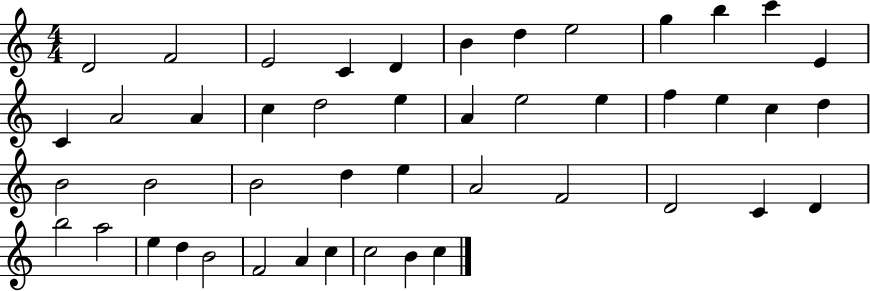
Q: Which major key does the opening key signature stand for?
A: C major